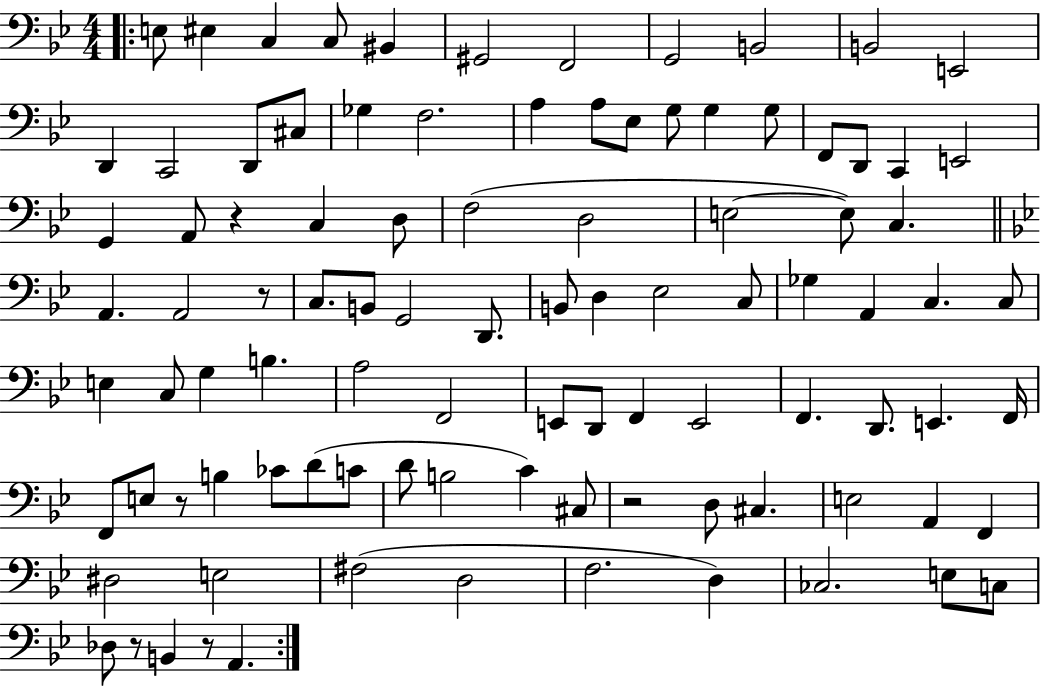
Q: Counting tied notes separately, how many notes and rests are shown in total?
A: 97